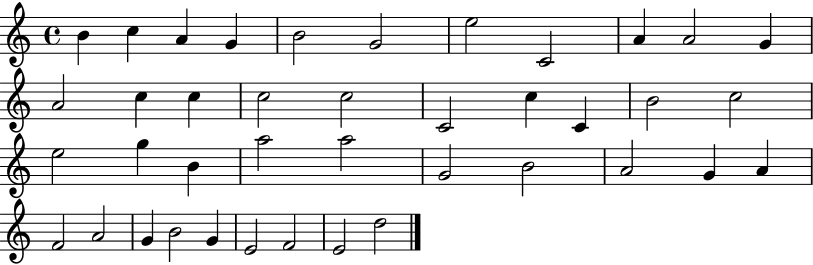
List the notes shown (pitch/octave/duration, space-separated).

B4/q C5/q A4/q G4/q B4/h G4/h E5/h C4/h A4/q A4/h G4/q A4/h C5/q C5/q C5/h C5/h C4/h C5/q C4/q B4/h C5/h E5/h G5/q B4/q A5/h A5/h G4/h B4/h A4/h G4/q A4/q F4/h A4/h G4/q B4/h G4/q E4/h F4/h E4/h D5/h